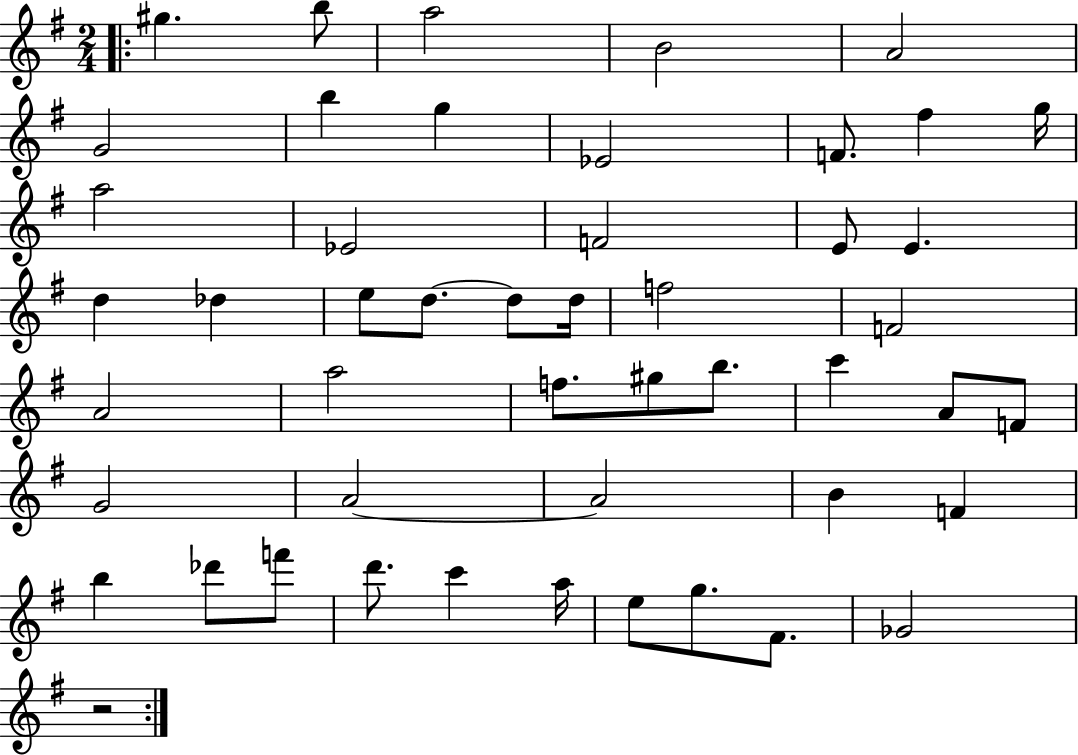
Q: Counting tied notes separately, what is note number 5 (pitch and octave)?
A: A4